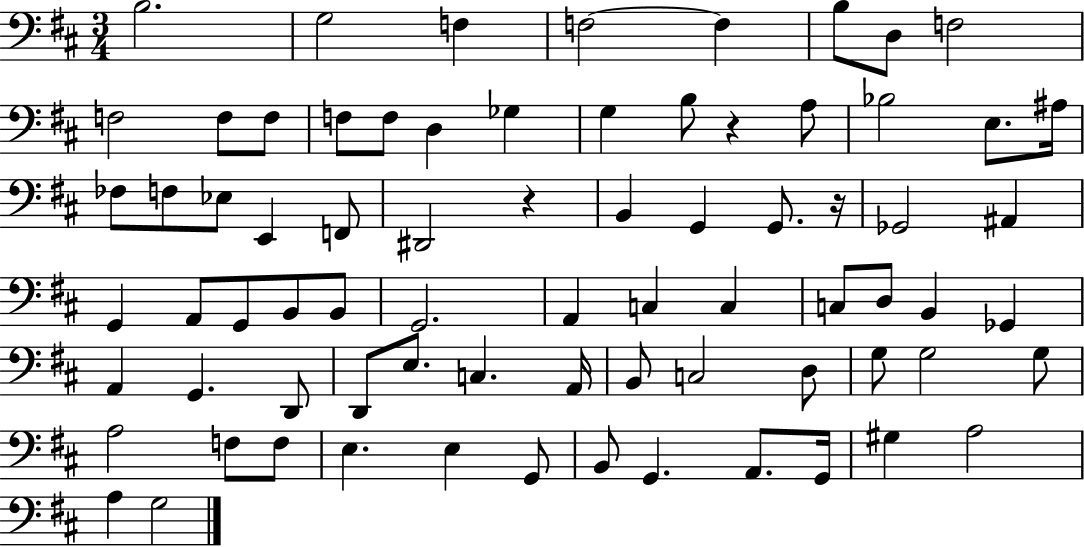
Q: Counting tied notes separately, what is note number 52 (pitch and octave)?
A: A2